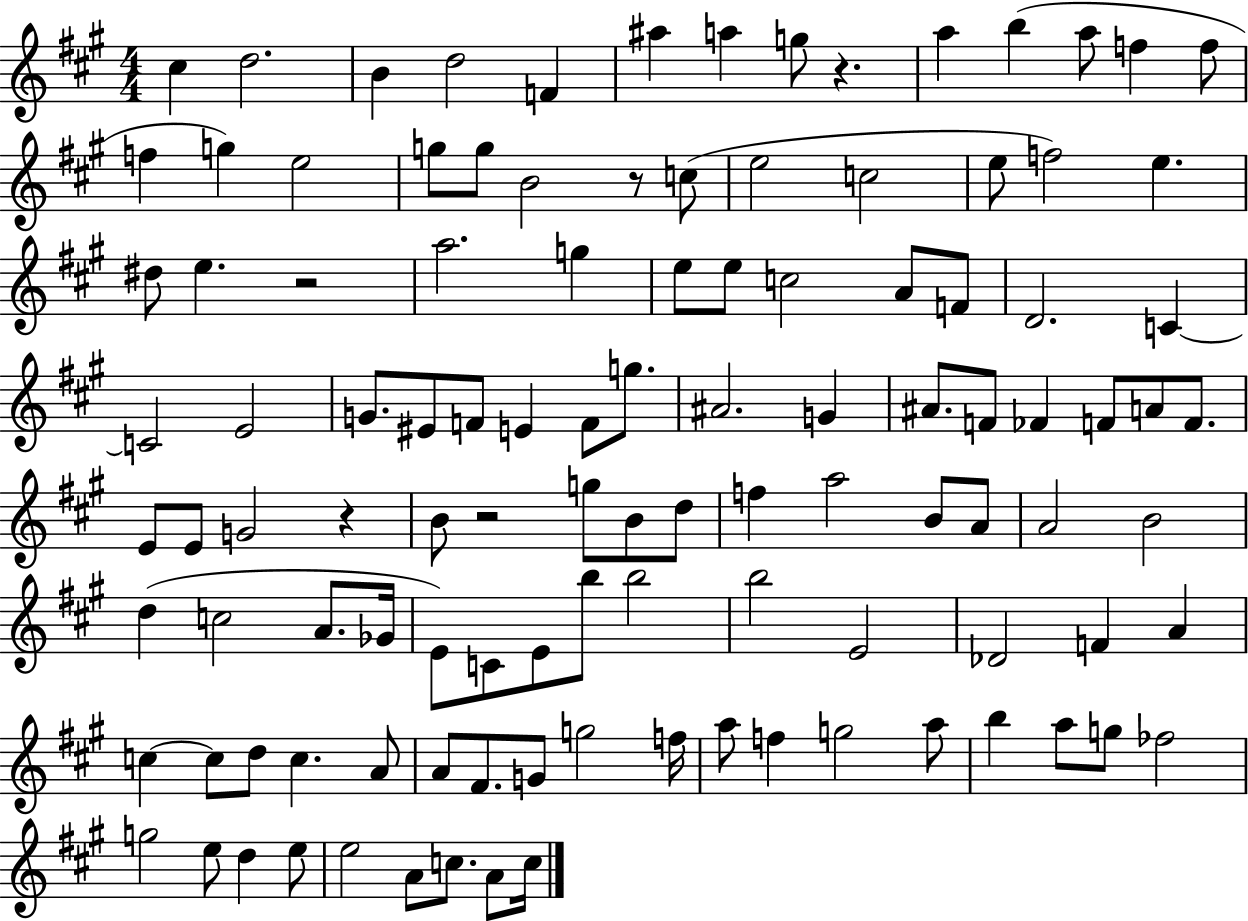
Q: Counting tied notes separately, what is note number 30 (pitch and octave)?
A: E5